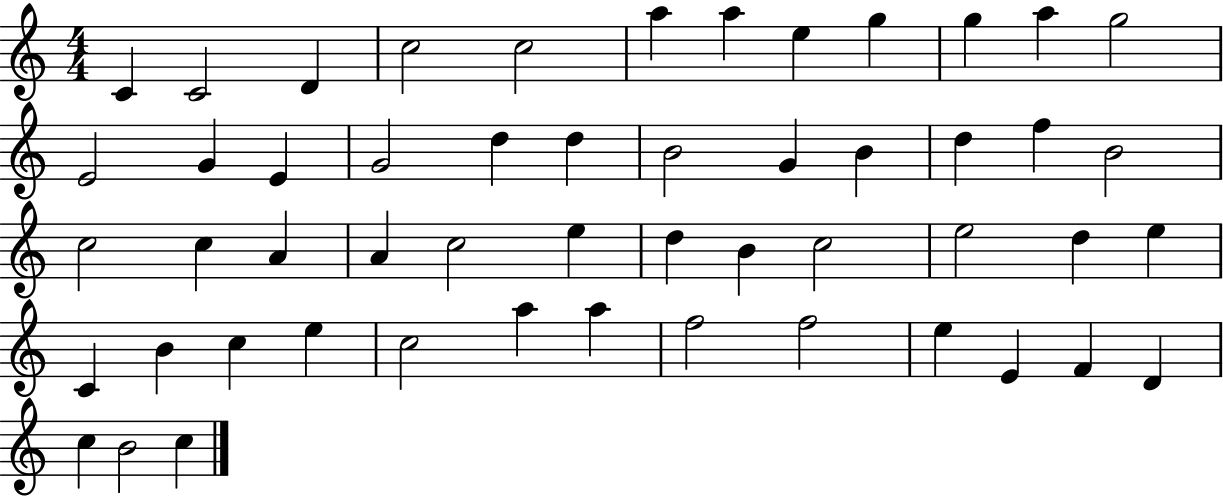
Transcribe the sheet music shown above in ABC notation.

X:1
T:
M:4/4
L:1/8
K:C
C2 C4 D2 | c4 c4 | a2 a2 e2 g2 | g2 a2 g4 |
E4 G2 E2 | G4 d2 d2 | B4 G2 B2 | d2 f2 B4 |
c4 c2 A2 | A2 c4 e2 | d2 B2 c4 | e4 d2 e2 |
C2 B2 c2 e2 | c4 a2 a2 | f4 f4 | e2 E2 F2 D2 |
c2 B4 c2 |]